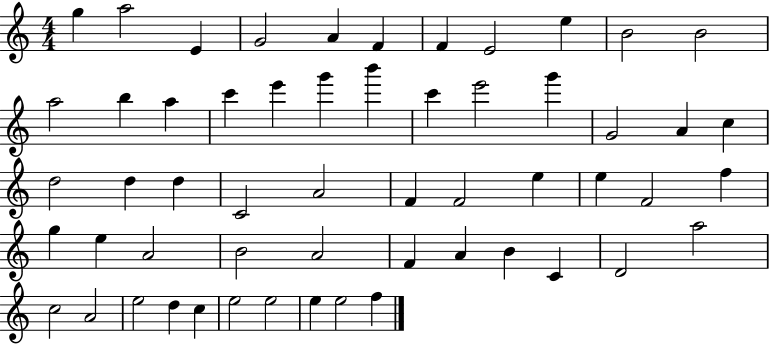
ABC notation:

X:1
T:
M:4/4
L:1/8
K:C
g2 a4 E2 | G4 A2 F2 | F2 E4 e2 | B4 B4 |
a4 b2 a2 | c'2 e'2 g'2 b'2 | c'2 e'4 g'2 | G4 A2 c2 |
d4 d2 d2 | C4 A4 | F2 F4 e2 | e2 F4 f2 |
g2 e2 A4 | B4 A4 | F2 A2 B2 C2 | D4 a4 |
c4 A4 | e4 d2 c2 | e4 e4 | e2 e4 f2 |]